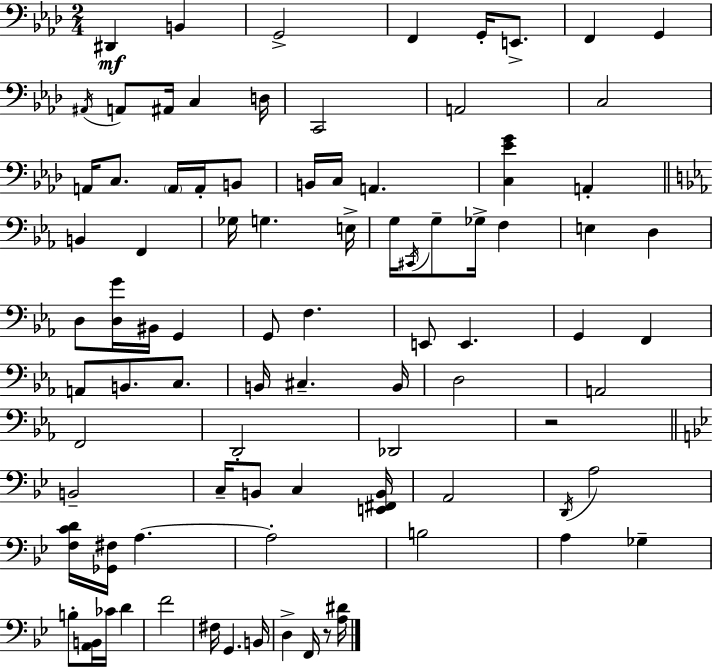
X:1
T:
M:2/4
L:1/8
K:Ab clef=bass
!mf!^D,,2 =B,,2 | !accent!G,,4 | F,,2 .G,,/2 !accent!=E,,3/2 | F,,2 G,,2 |
{/^A,,/2} =A,, ^A,,/2 C,2 =D,/2 | C,,4 | =A,,4 | C,4 |
=A,,/2 C,3/2 =A,,/2 .=A,,/2 =B,, | =B,,/2 C,/2 =A,,3 | [C,EG]2 .=A,,2 ||
K:Eb clef=bass
=B,,2 F,,2 | _G,/2 =G,3 !accent!=E,/2 | G,/2 {/^C,,/2} !tenuto!G, !accent!_G,/2 F,2 | =E,2 D,2 |
D, [D,G]/2 ^B,,/2 G,,2 | G,, F,3 | =E,, =E,,3 | G,,2 F,,2 |
=A,, =B,,3/2 C,3/2 | =B,,/2 !tenuto!^C,3 =B,,/2 | D,4 | =A,,4 |
F,,4 | .D,,4 | _D,,4 | z4 ||
K:Bb clef=bass
!tenuto!=B,,4 | !tenuto!C,/2 =B,, C,2 [=E,,^F,,=B,,]/2 | A,,4 | {/D,,/2} A,4 |
[F,CD]/2 [_G,,^F,]/2 A,3- | .A,4 | =B,4 | A,2 !tenuto!_G,2 |
.=B, [A,,=B,,]/2 _C/2 D2 | F4 | ^F,/2 G,,3 =B,,/2 | !accent!D,2 F,,/2 z [A,^D]/2 |]